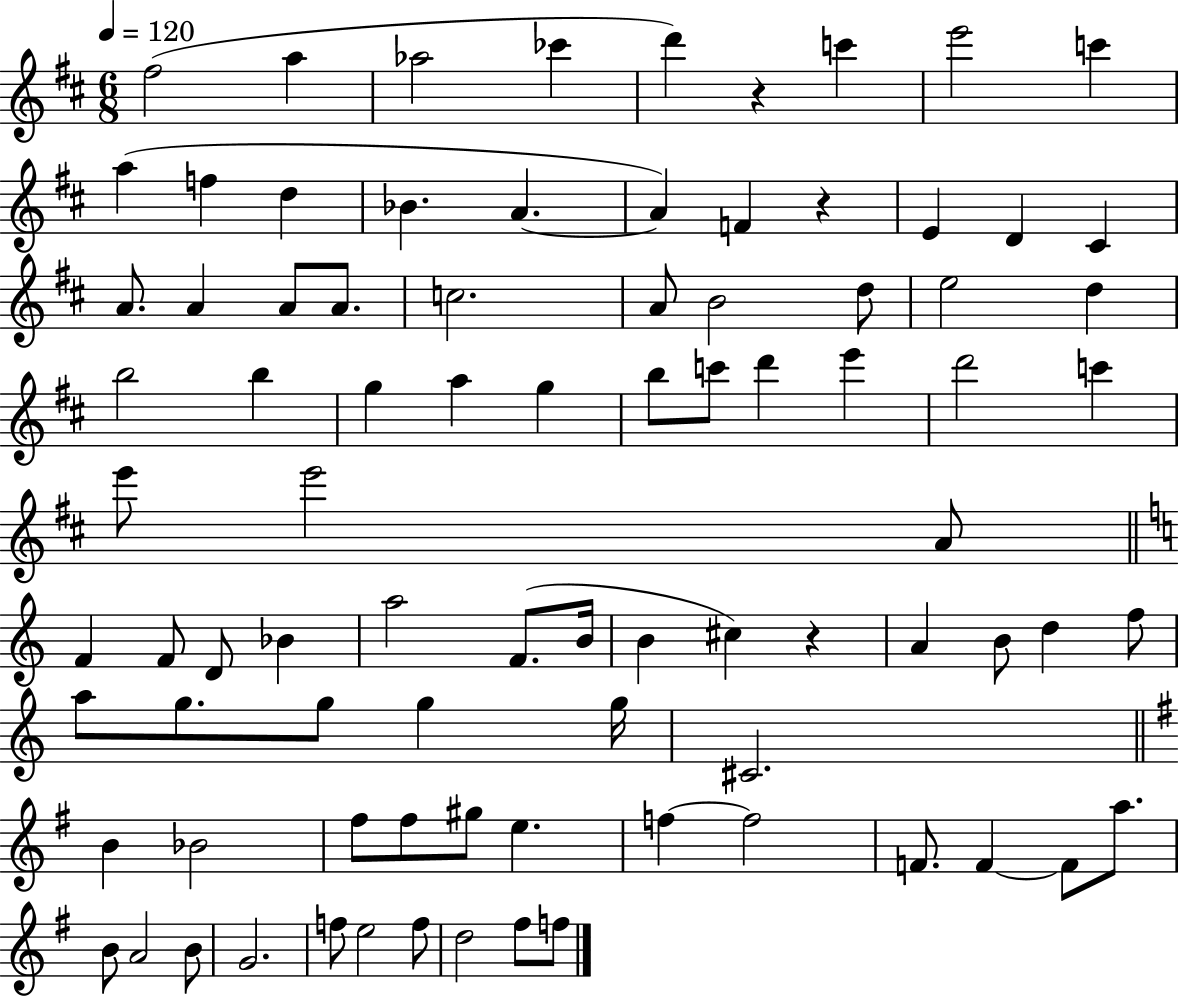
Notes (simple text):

F#5/h A5/q Ab5/h Cb6/q D6/q R/q C6/q E6/h C6/q A5/q F5/q D5/q Bb4/q. A4/q. A4/q F4/q R/q E4/q D4/q C#4/q A4/e. A4/q A4/e A4/e. C5/h. A4/e B4/h D5/e E5/h D5/q B5/h B5/q G5/q A5/q G5/q B5/e C6/e D6/q E6/q D6/h C6/q E6/e E6/h A4/e F4/q F4/e D4/e Bb4/q A5/h F4/e. B4/s B4/q C#5/q R/q A4/q B4/e D5/q F5/e A5/e G5/e. G5/e G5/q G5/s C#4/h. B4/q Bb4/h F#5/e F#5/e G#5/e E5/q. F5/q F5/h F4/e. F4/q F4/e A5/e. B4/e A4/h B4/e G4/h. F5/e E5/h F5/e D5/h F#5/e F5/e